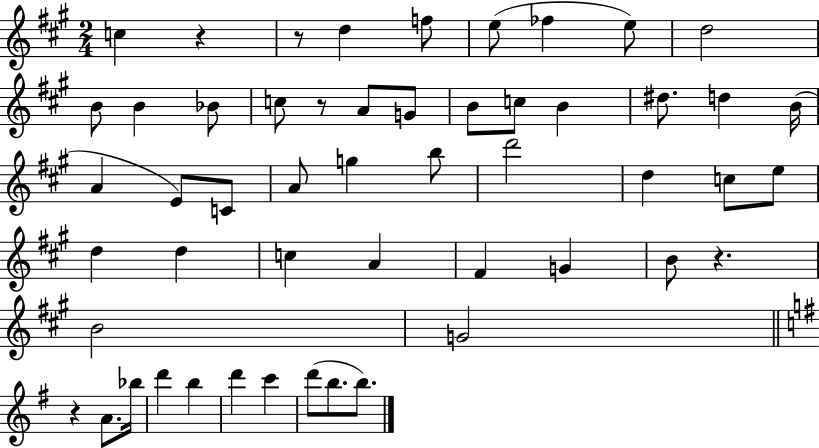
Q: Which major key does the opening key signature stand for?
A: A major